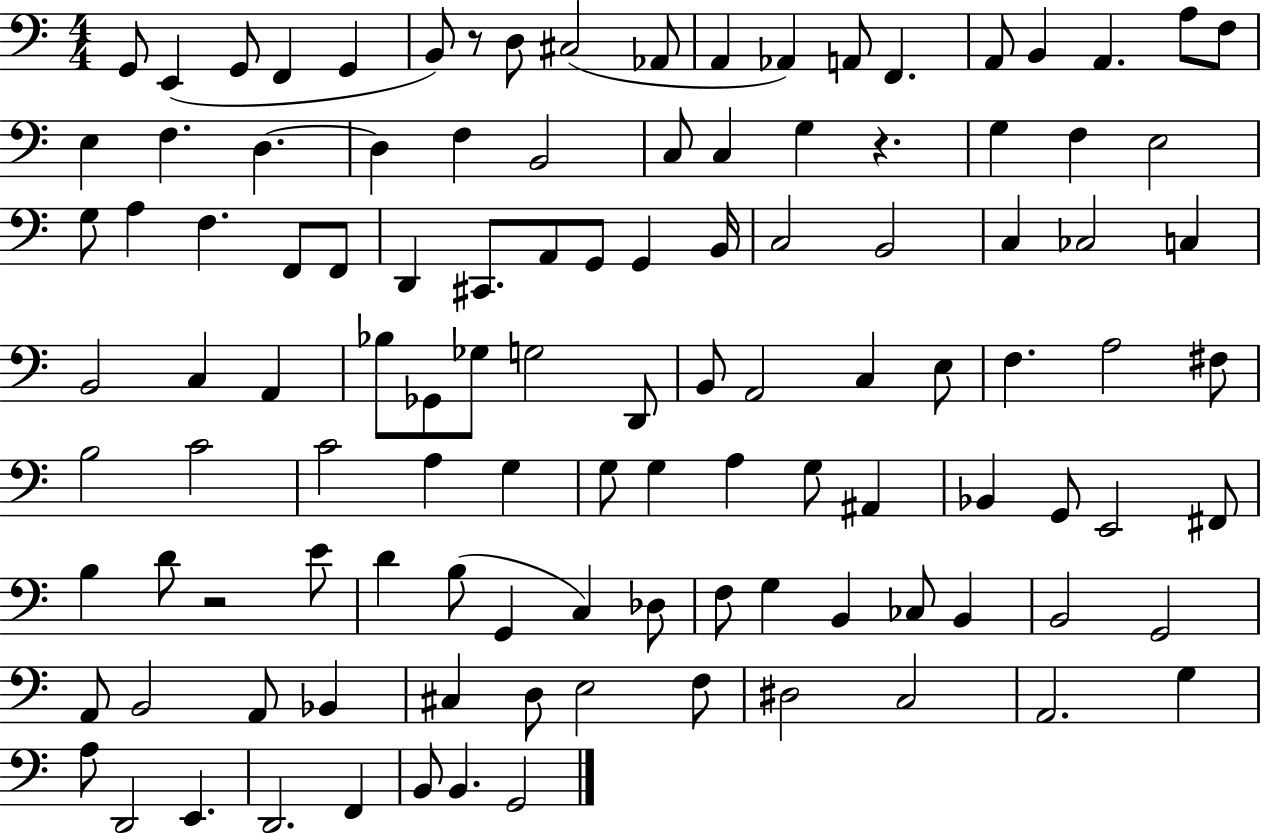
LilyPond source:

{
  \clef bass
  \numericTimeSignature
  \time 4/4
  \key c \major
  g,8 e,4( g,8 f,4 g,4 | b,8) r8 d8 cis2( aes,8 | a,4 aes,4) a,8 f,4. | a,8 b,4 a,4. a8 f8 | \break e4 f4. d4.~ | d4 f4 b,2 | c8 c4 g4 r4. | g4 f4 e2 | \break g8 a4 f4. f,8 f,8 | d,4 cis,8. a,8 g,8 g,4 b,16 | c2 b,2 | c4 ces2 c4 | \break b,2 c4 a,4 | bes8 ges,8 ges8 g2 d,8 | b,8 a,2 c4 e8 | f4. a2 fis8 | \break b2 c'2 | c'2 a4 g4 | g8 g4 a4 g8 ais,4 | bes,4 g,8 e,2 fis,8 | \break b4 d'8 r2 e'8 | d'4 b8( g,4 c4) des8 | f8 g4 b,4 ces8 b,4 | b,2 g,2 | \break a,8 b,2 a,8 bes,4 | cis4 d8 e2 f8 | dis2 c2 | a,2. g4 | \break a8 d,2 e,4. | d,2. f,4 | b,8 b,4. g,2 | \bar "|."
}